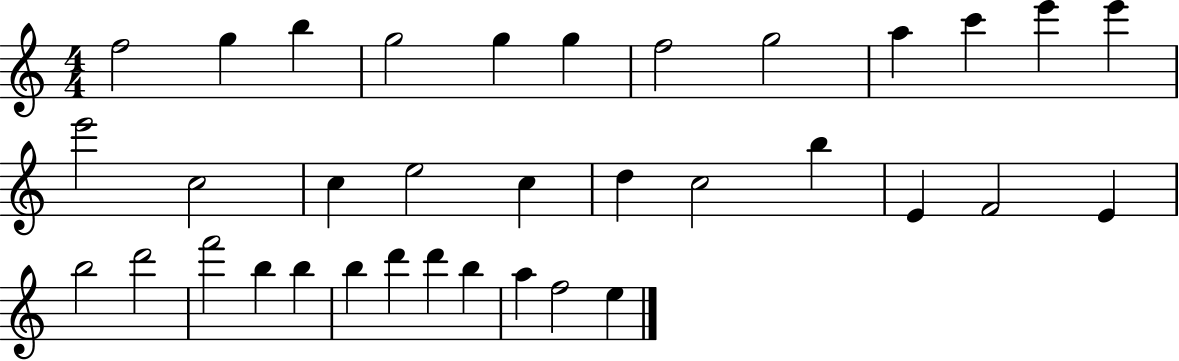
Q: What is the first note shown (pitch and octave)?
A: F5